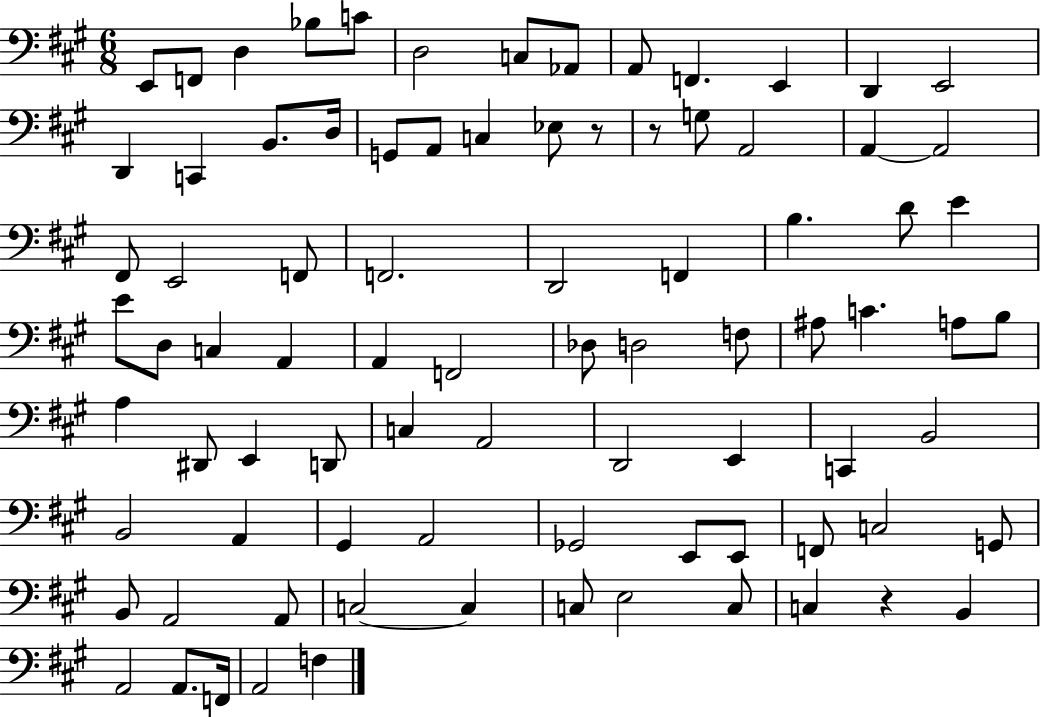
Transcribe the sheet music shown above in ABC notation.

X:1
T:
M:6/8
L:1/8
K:A clef=bass
E,, =F,, D,2 _B, =C | D,4 =C, _A,, | A,, =F,,3 E,,2 | D,,2 E,,4 |
D,,2 =C,,2 B,,3/2 D,/2 | =G,, A,, =C,2 _E, z | z =G, A,,4 | A,,2- A,,4 |
F,, E,,4 =F,, | =F,,6 | D,,4 =F,,2 | B,3 D E2 |
E D, =C,2 A,,2 | A,,2 =F,,4 | _D, =D,4 =F, | ^A, =C3 =A, B, |
A,2 ^D,, E,,2 =D,, | =C,2 A,,4 | D,,4 E,,2 | =C,,2 B,,4 |
B,,4 A,,2 | G,,2 A,,4 | _G,,4 E,, E,, | =F,, =C,4 =G,, |
B,, A,,4 A,, | =C,4- =C,2 | =C, E,4 =C, | =C,2 z2 B,,2 |
A,,4 A,,3/2 =F,,/2 | A,,4 =F,2 |]